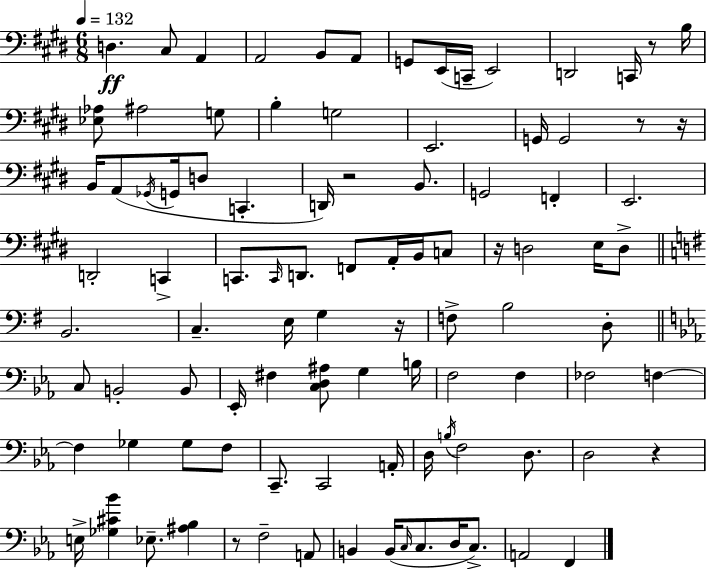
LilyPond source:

{
  \clef bass
  \numericTimeSignature
  \time 6/8
  \key e \major
  \tempo 4 = 132
  d4.\ff cis8 a,4 | a,2 b,8 a,8 | g,8 e,16( c,16-- e,2) | d,2 c,16 r8 b16 | \break <ees aes>8 ais2 g8 | b4-. g2 | e,2. | g,16 g,2 r8 r16 | \break b,16 a,8( \acciaccatura { ges,16 } g,16 d8 c,4.-. | d,16) r2 b,8. | g,2 f,4-. | e,2. | \break d,2-. c,4-> | c,8. \grace { c,16 } d,8. f,8 a,16-. b,16 c8 | r16 d2 e16 d8-> | \bar "||" \break \key g \major b,2. | c4.-- e16 g4 r16 | f8-> b2 d8-. | \bar "||" \break \key ees \major c8 b,2-. b,8 | ees,16-. fis4 <c d ais>8 g4 b16 | f2 f4 | fes2 f4~ | \break f4 ges4 ges8 f8 | c,8.-- c,2 a,16-. | d16 \acciaccatura { b16 } f2 d8. | d2 r4 | \break e16-> <ges cis' bes'>4 ees8.-- <ais bes>4 | r8 f2-- a,8 | b,4 b,16( \grace { c16 } c8. d16 c8.->) | a,2 f,4 | \break \bar "|."
}